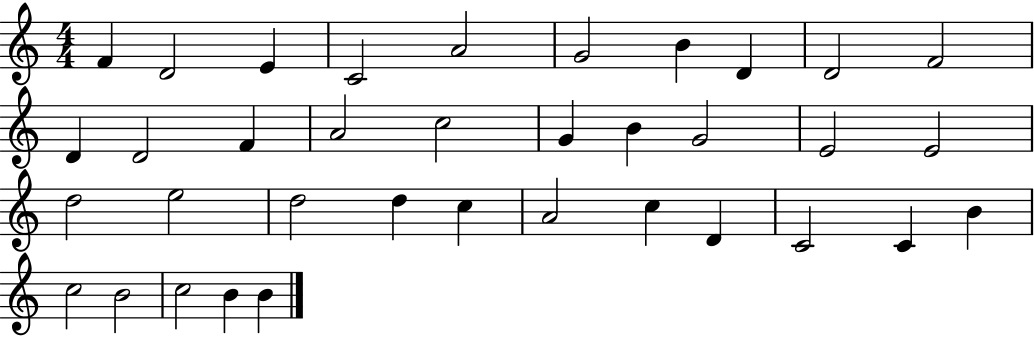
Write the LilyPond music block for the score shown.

{
  \clef treble
  \numericTimeSignature
  \time 4/4
  \key c \major
  f'4 d'2 e'4 | c'2 a'2 | g'2 b'4 d'4 | d'2 f'2 | \break d'4 d'2 f'4 | a'2 c''2 | g'4 b'4 g'2 | e'2 e'2 | \break d''2 e''2 | d''2 d''4 c''4 | a'2 c''4 d'4 | c'2 c'4 b'4 | \break c''2 b'2 | c''2 b'4 b'4 | \bar "|."
}